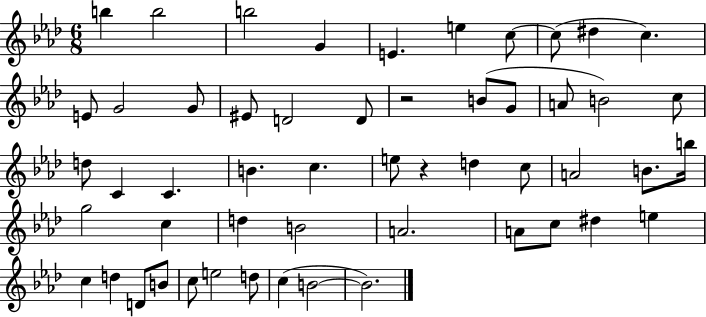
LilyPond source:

{
  \clef treble
  \numericTimeSignature
  \time 6/8
  \key aes \major
  b''4 b''2 | b''2 g'4 | e'4. e''4 c''8~ | c''8( dis''4 c''4.) | \break e'8 g'2 g'8 | eis'8 d'2 d'8 | r2 b'8( g'8 | a'8 b'2) c''8 | \break d''8 c'4 c'4. | b'4. c''4. | e''8 r4 d''4 c''8 | a'2 b'8. b''16 | \break g''2 c''4 | d''4 b'2 | a'2. | a'8 c''8 dis''4 e''4 | \break c''4 d''4 d'8 b'8 | c''8 e''2 d''8 | c''4( b'2~ | b'2.) | \break \bar "|."
}